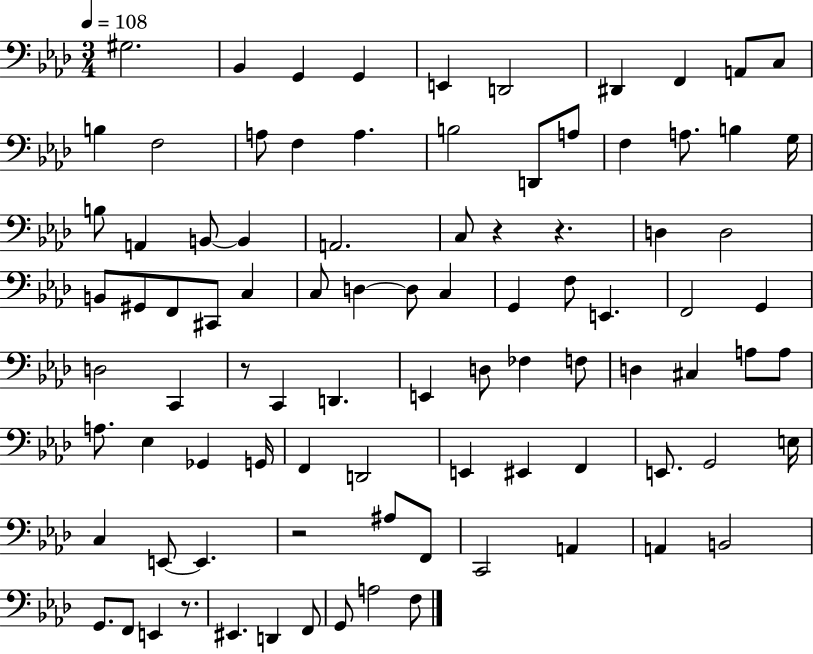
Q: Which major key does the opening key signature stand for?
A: Ab major